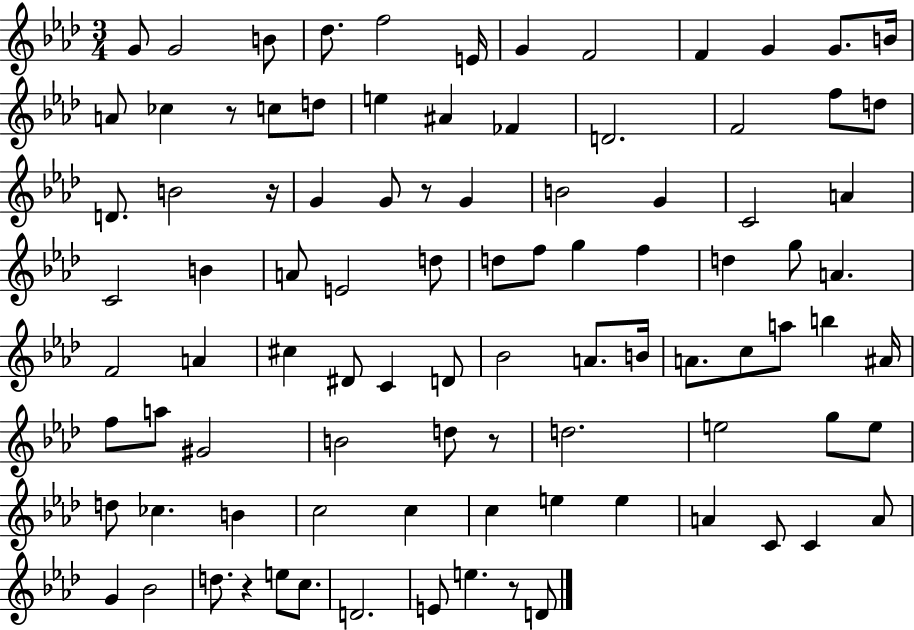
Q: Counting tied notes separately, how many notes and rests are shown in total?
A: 94